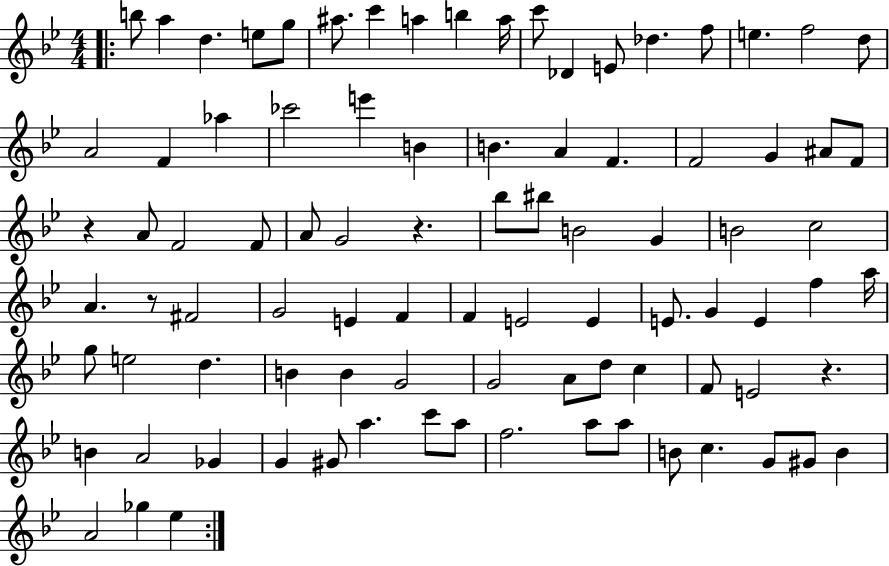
B5/e A5/q D5/q. E5/e G5/e A#5/e. C6/q A5/q B5/q A5/s C6/e Db4/q E4/e Db5/q. F5/e E5/q. F5/h D5/e A4/h F4/q Ab5/q Cb6/h E6/q B4/q B4/q. A4/q F4/q. F4/h G4/q A#4/e F4/e R/q A4/e F4/h F4/e A4/e G4/h R/q. Bb5/e B#5/e B4/h G4/q B4/h C5/h A4/q. R/e F#4/h G4/h E4/q F4/q F4/q E4/h E4/q E4/e. G4/q E4/q F5/q A5/s G5/e E5/h D5/q. B4/q B4/q G4/h G4/h A4/e D5/e C5/q F4/e E4/h R/q. B4/q A4/h Gb4/q G4/q G#4/e A5/q. C6/e A5/e F5/h. A5/e A5/e B4/e C5/q. G4/e G#4/e B4/q A4/h Gb5/q Eb5/q